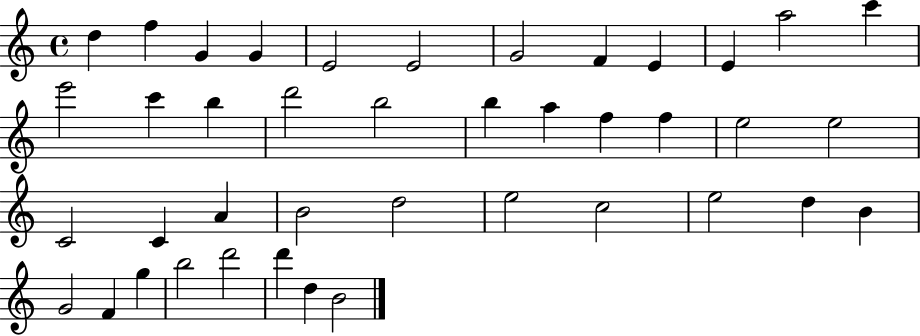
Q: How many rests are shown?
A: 0